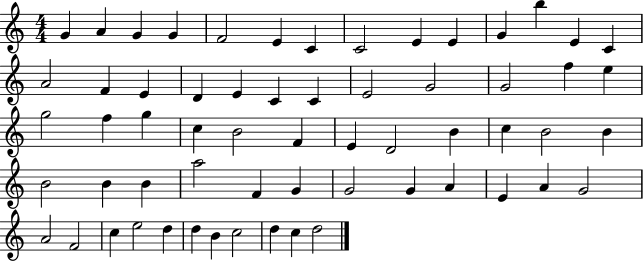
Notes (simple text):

G4/q A4/q G4/q G4/q F4/h E4/q C4/q C4/h E4/q E4/q G4/q B5/q E4/q C4/q A4/h F4/q E4/q D4/q E4/q C4/q C4/q E4/h G4/h G4/h F5/q E5/q G5/h F5/q G5/q C5/q B4/h F4/q E4/q D4/h B4/q C5/q B4/h B4/q B4/h B4/q B4/q A5/h F4/q G4/q G4/h G4/q A4/q E4/q A4/q G4/h A4/h F4/h C5/q E5/h D5/q D5/q B4/q C5/h D5/q C5/q D5/h